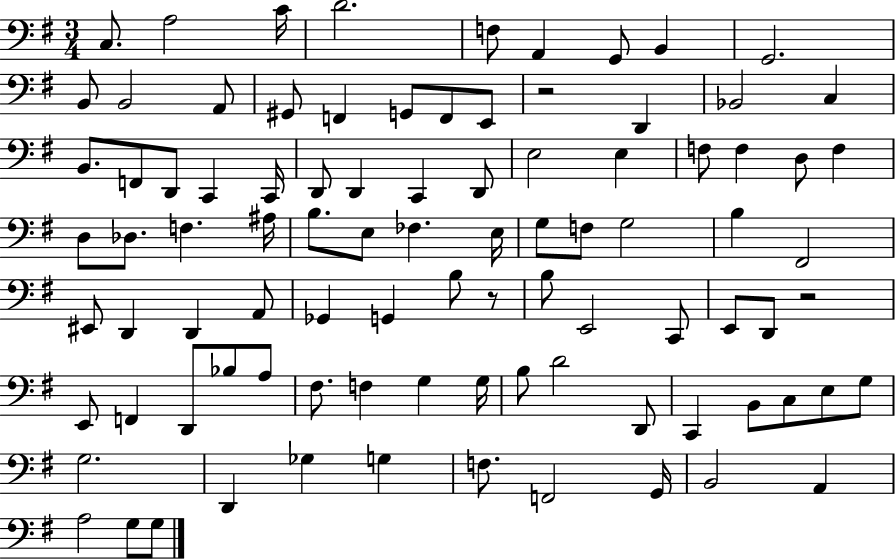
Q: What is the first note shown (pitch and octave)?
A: C3